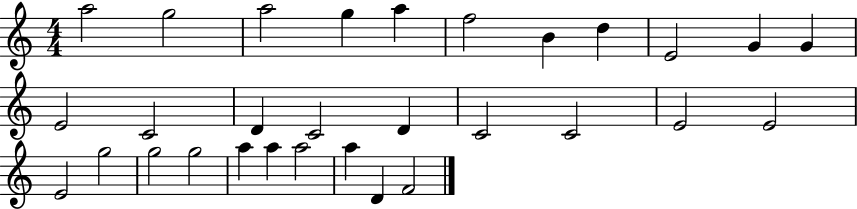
X:1
T:
M:4/4
L:1/8
K:C
a4 g4 | a4 g2 a2 | f4 B2 d2 | E4 G2 G2 |
E4 C4 | D2 C4 D2 | C4 C4 | E4 E4 |
E4 g4 | g4 g4 | a2 a2 a4 | a2 D2 F4 |]